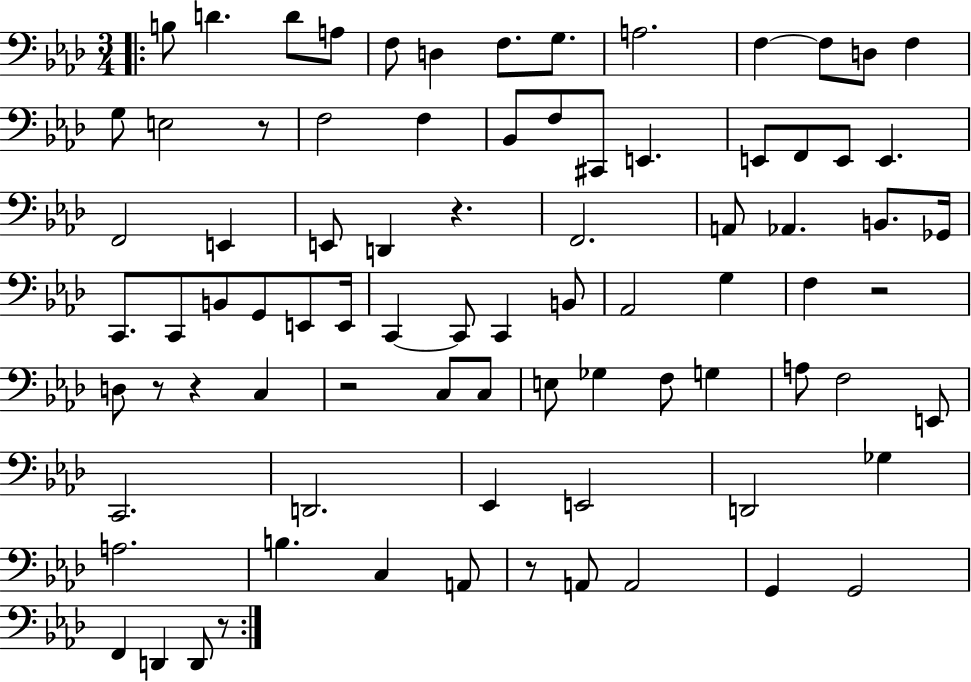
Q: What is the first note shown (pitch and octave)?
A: B3